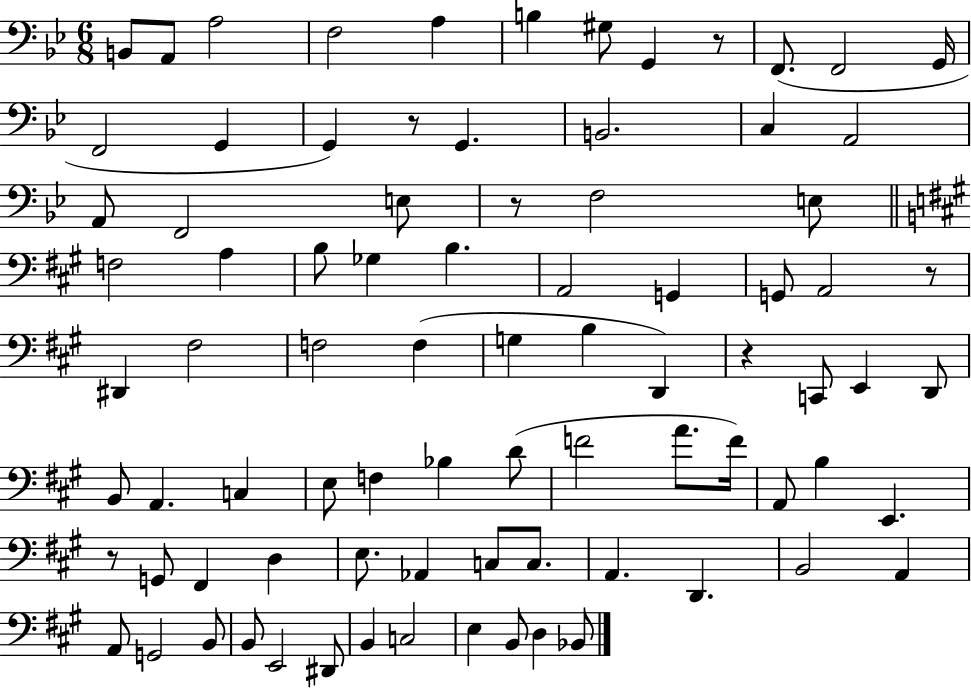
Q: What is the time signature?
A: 6/8